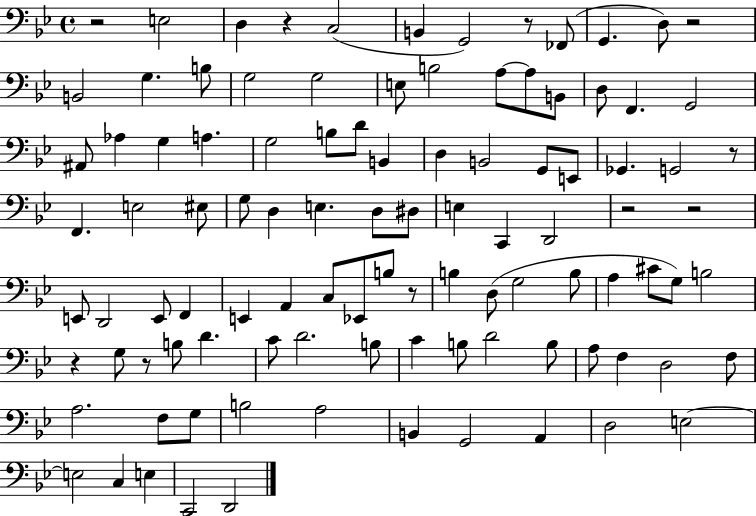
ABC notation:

X:1
T:
M:C
L:1/8
K:Bb clef=bass
z4 =E,4 | D,2 z2 (C,4 | =B,,2 G,,4) z (_F,, | G,,3 D,) z4 |
=B,,4 G,3 =B, | G,4 G,4 | =E, =B,4 A,- A, =B,, | D, F,,3 G,,4 |
^A,, _A,2 G,2 =A,3 | G,4 =B, D =B,,2 | D,2 =B,,4 G,, =E,, | _G,,3 =G,,4 z |
F,,3 =E,4 ^E, | G, D,2 =E,3 D, ^D, | =E,2 C,,2 D,,4 | z4 z4 |
=E,, D,,4 =E,, F,,2 | =E,,2 A,,2 C, _E,, =B, z | =B,2 (D, G,4 =B, | A,2 ^C G,) =B,4 |
z2 G, z =B, D3 | C D6 =B, | C2 =B, D4 =B, | A, F,2 D,4 F, |
A,6 F, G, | =B,4 A,4 | =B,,2 G,,4 A,,2 | D,4 =E,4- |
=E,4 C,2 =E,2 | C,,4 D,,4 |]